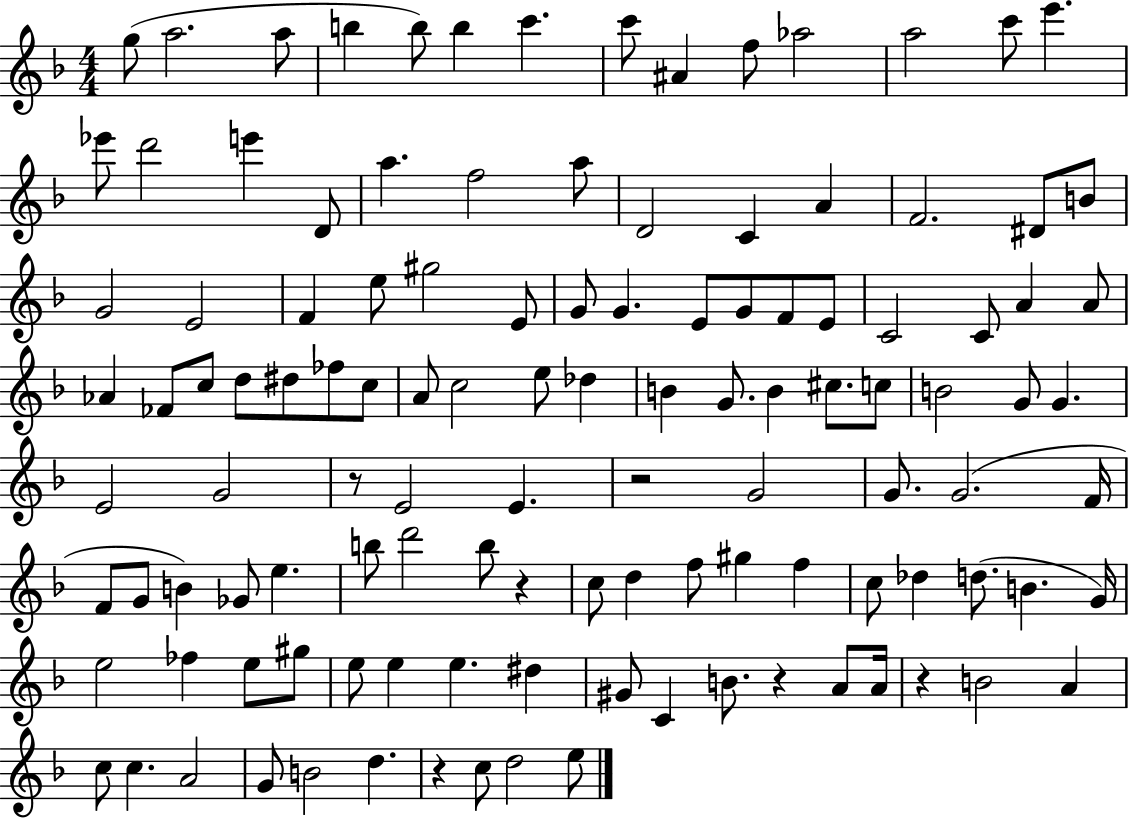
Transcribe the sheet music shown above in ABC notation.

X:1
T:
M:4/4
L:1/8
K:F
(g a6 a | =b2 =b) =b2 c'3 | c' ^A2 f _a4 | a4 c' e'3 |
_e' d'4 =e'2 D | a3 f4 a | D4 C2 A2 | F6 ^D =B |
G4 E4 | F2 e ^g4 E | G G3 E G F E | C4 C A2 A |
_A2 _F c d ^d _f c | A c4 e _d2 | =B2 G3/2 =B2 ^c3/2 =c | =B4 G G3 |
E4 G4 | z E4 E3 | z4 G4 | G3/2 (G6 F/2 |
F G =B2) _G e3 | =b d'4 =b z2 | c d2 f ^g2 f2 | c _d2 (=d3/2 =B3 G/2) |
e4 _f2 e ^g | e e2 e3 ^d2 | ^G C2 =B3/2 z2 A A/2 | z2 =B4 A2 |
c c3 A4 | G =B4 d3 | z2 c d4 e |]